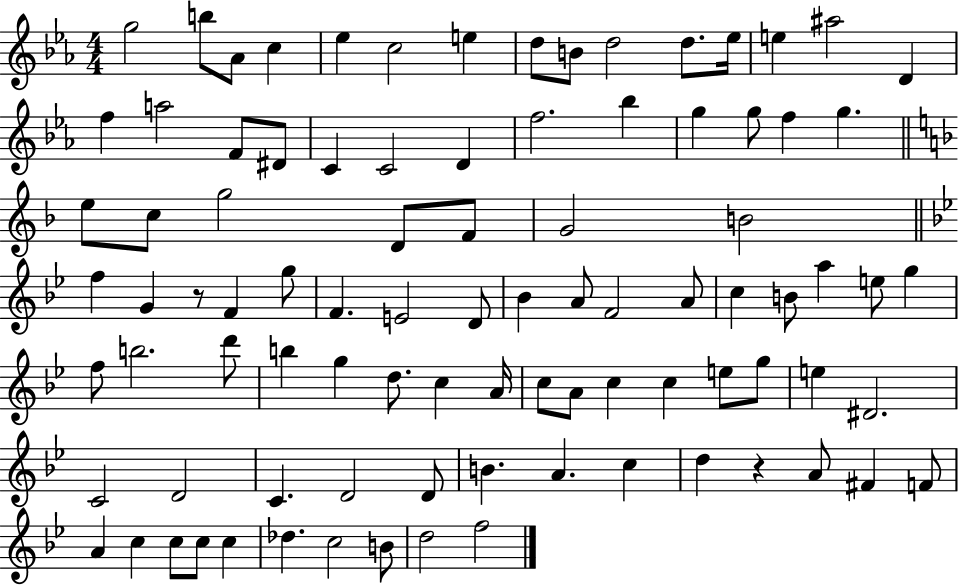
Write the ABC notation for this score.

X:1
T:
M:4/4
L:1/8
K:Eb
g4 =b A c2 | e2 c4 =e2 | d =B d4 d3/2 e/2 | =e2 ^a4 D2 |
f2 =a4 F ^D | C2 C4 D2 | f6 b2 | g2 g f2 g3 ||
K:F
e c g4 D F | G4 =B4 ||
K:Gm
f2 G2 z F2 g | F3 =E4 D | B2 A F4 A | c2 =B a2 =e g2 |
f =b6 d' | =b2 g2 d3/2 c2 A/2 | c A c2 c2 =e g | =e2 ^D6 |
C4 D4 | C3 D4 D | =B3 A3 c2 | d2 z2 A ^F2 =F |
A2 c2 c c c2 | _d3 c4 =B | d4 f4 |]